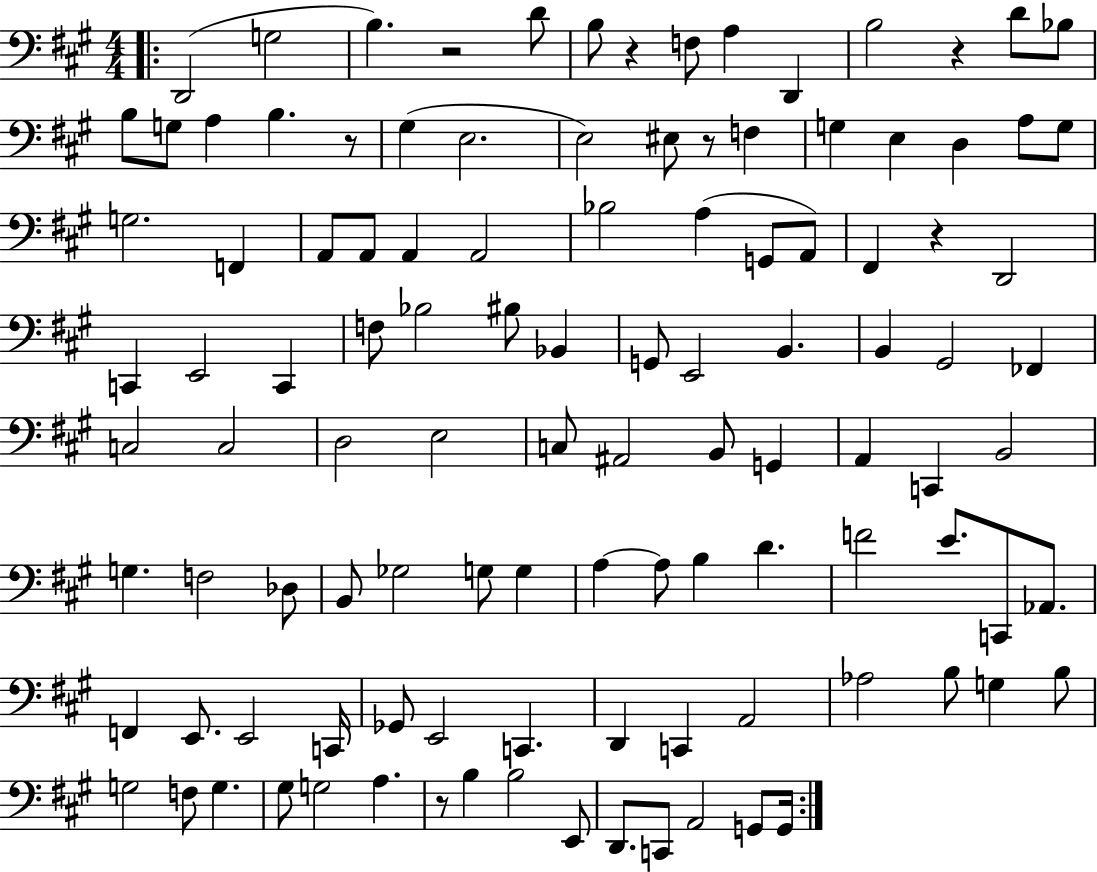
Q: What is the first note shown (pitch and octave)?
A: D2